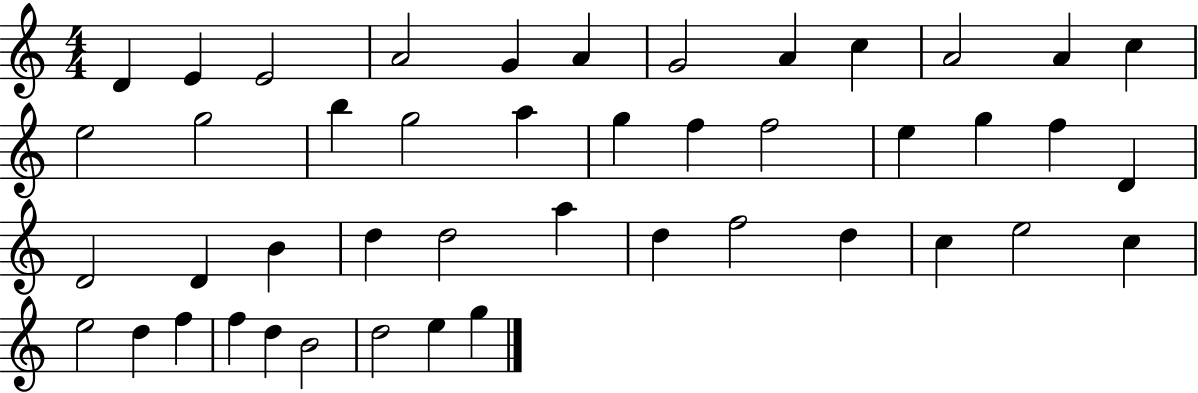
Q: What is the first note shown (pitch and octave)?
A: D4